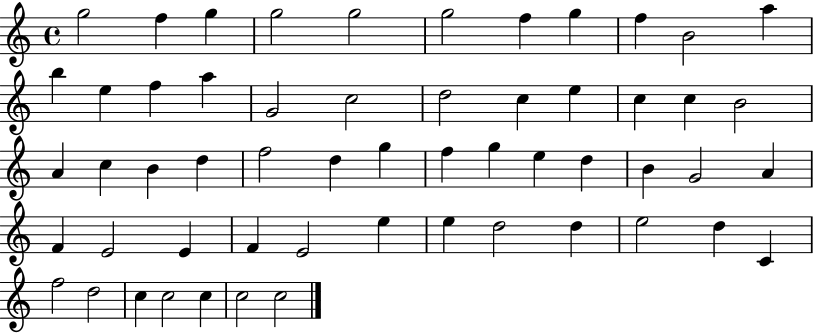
X:1
T:
M:C
L:1/8
K:C
g4 f2 g2 | g4 g4 | g4 f2 g2 | f2 B4 a2 |
b2 e2 f2 a2 | G4 c4 | d4 c2 e2 | c2 c2 B4 |
A2 c2 B2 d2 | f4 d2 g2 | f2 g2 e2 d2 | B2 G4 A2 |
F2 E4 E2 | F2 E4 e2 | e2 d4 d2 | e4 d2 C2 |
f4 d4 | c2 c4 c2 | c4 c4 |]